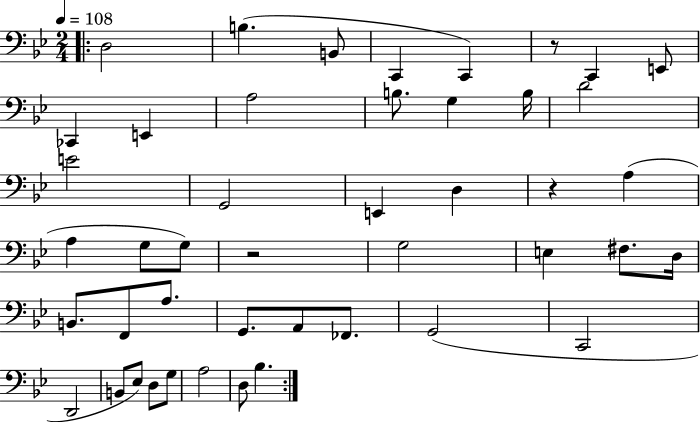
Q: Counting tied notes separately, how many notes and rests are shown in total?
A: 45